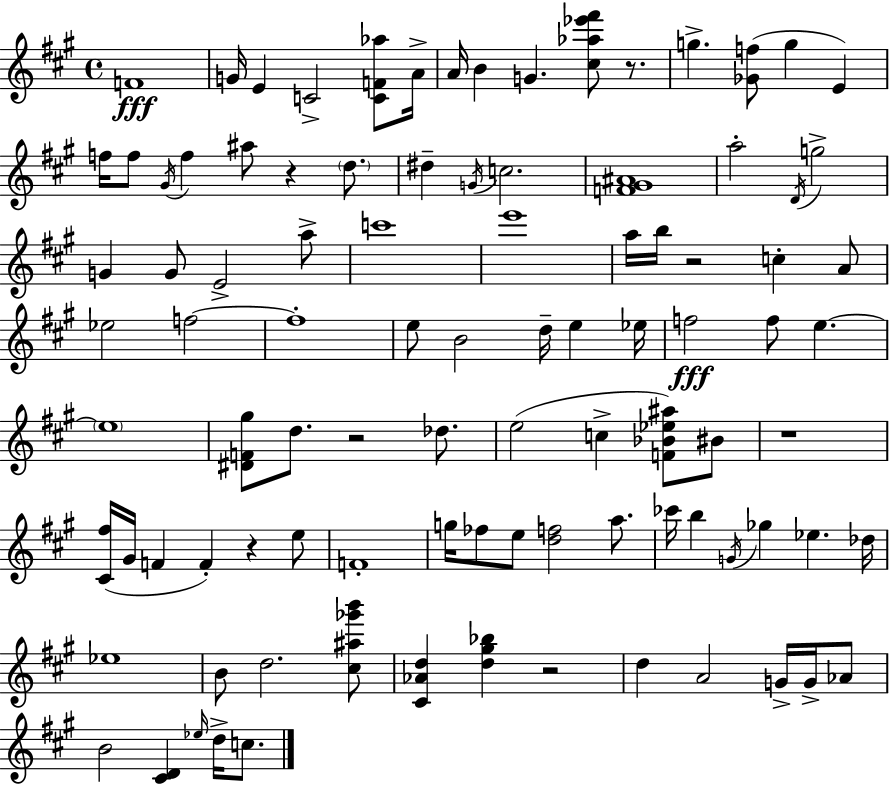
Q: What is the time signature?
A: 4/4